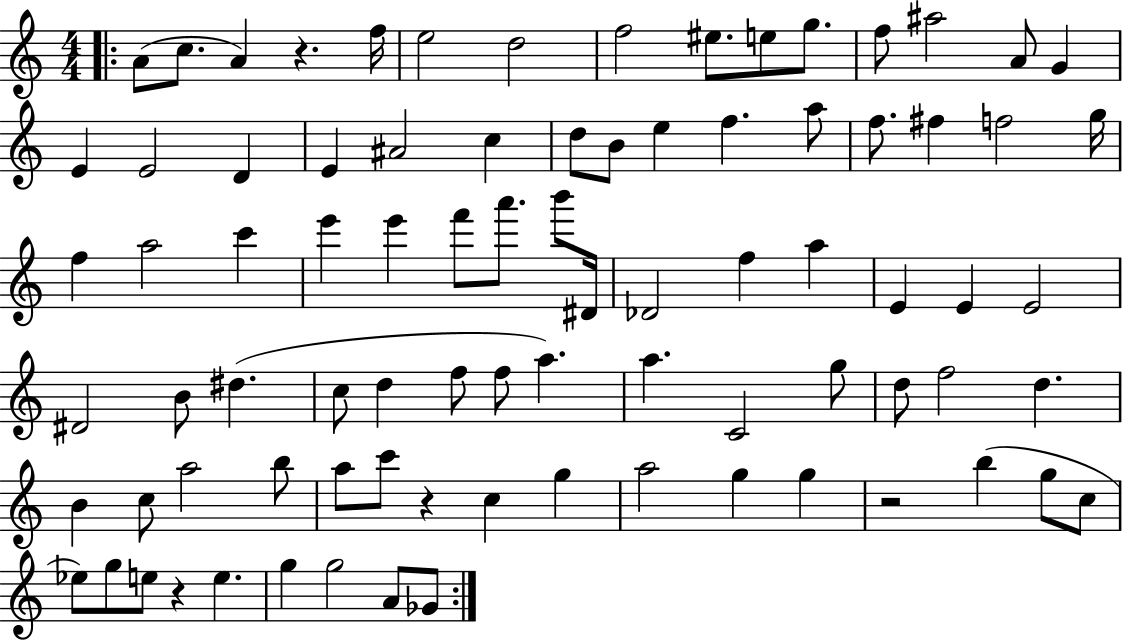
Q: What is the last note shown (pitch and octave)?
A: Gb4